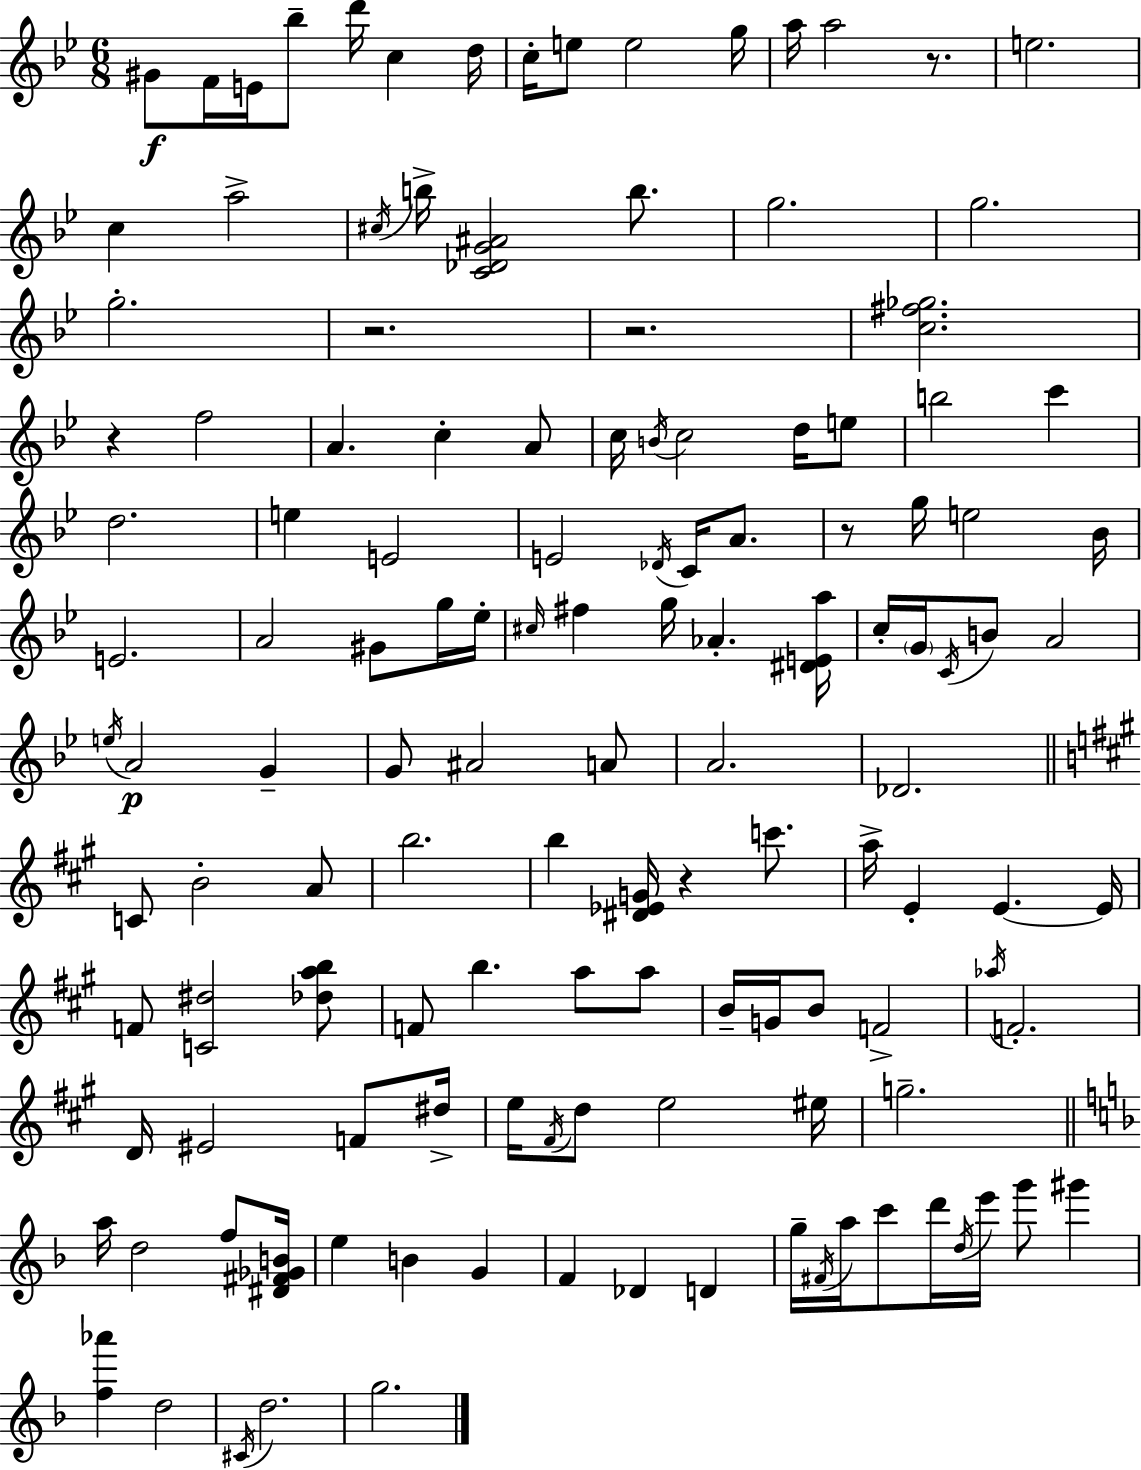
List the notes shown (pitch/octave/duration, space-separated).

G#4/e F4/s E4/s Bb5/e D6/s C5/q D5/s C5/s E5/e E5/h G5/s A5/s A5/h R/e. E5/h. C5/q A5/h {C#5/s} B5/s [C4,Db4,G4,A#4]/h B5/e. G5/h. G5/h. G5/h. R/h. R/h. [C5,F#5,Gb5]/h. R/q F5/h A4/q. C5/q A4/e C5/s {B4/s} C5/h D5/s E5/e B5/h C6/q D5/h. E5/q E4/h E4/h {Db4/s} C4/s A4/e. R/e G5/s E5/h Bb4/s E4/h. A4/h G#4/e G5/s Eb5/s {C#5/s} F#5/q G5/s Ab4/q. [D#4,E4,A5]/s C5/s G4/s {C4/s} B4/e A4/h {E5/s} A4/h G4/q G4/e A#4/h A4/e A4/h. Db4/h. C4/e B4/h A4/e B5/h. B5/q [D#4,Eb4,G4]/s R/q C6/e. A5/s E4/q E4/q. E4/s F4/e [C4,D#5]/h [Db5,A5,B5]/e F4/e B5/q. A5/e A5/e B4/s G4/s B4/e F4/h {Ab5/s} F4/h. D4/s E#4/h F4/e D#5/s E5/s {F#4/s} D5/e E5/h E#5/s G5/h. A5/s D5/h F5/e [D#4,F#4,Gb4,B4]/s E5/q B4/q G4/q F4/q Db4/q D4/q G5/s {F#4/s} A5/s C6/e D6/s {D5/s} E6/s G6/e G#6/q [F5,Ab6]/q D5/h {C#4/s} D5/h. G5/h.